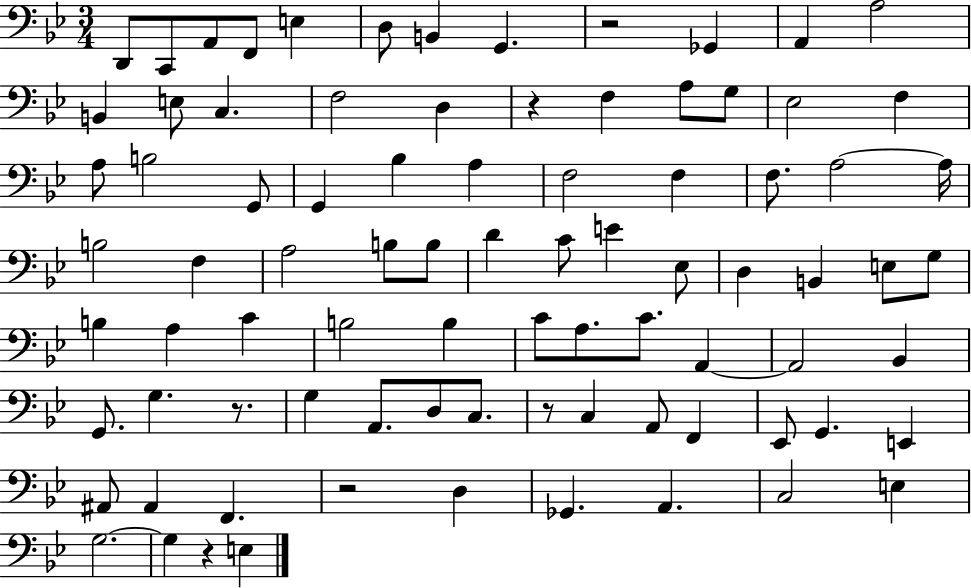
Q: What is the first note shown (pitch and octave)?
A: D2